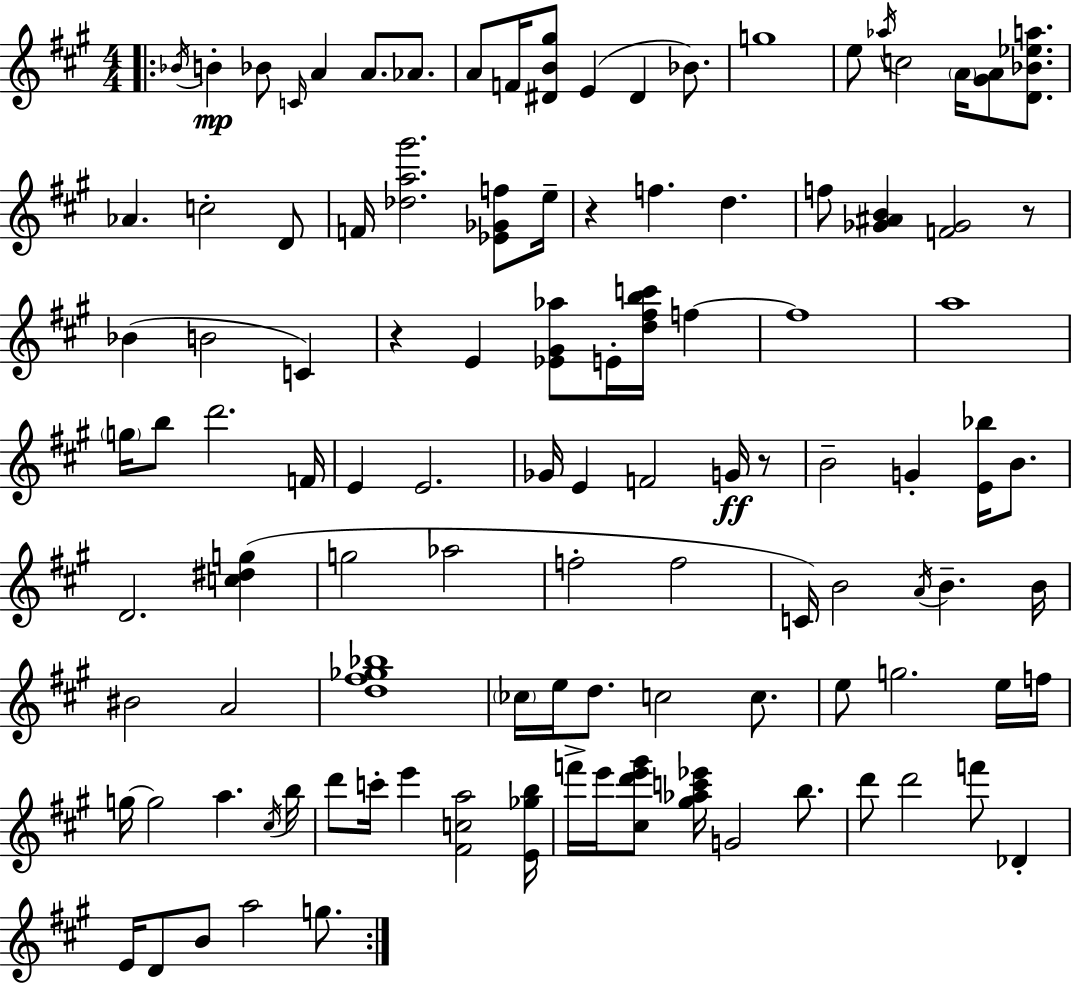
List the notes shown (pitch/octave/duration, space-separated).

{Bb4/s} B4/q Bb4/e {C4/s} A4/q A4/e. Ab4/e. A4/e F4/s [D#4,B4,G#5]/e E4/q D#4/q Bb4/e. G5/w E5/e {Ab5/s} C5/h A4/s [G#4,A4]/e [D4,Bb4,Eb5,A5]/e. Ab4/q. C5/h D4/e F4/s [Db5,A5,G#6]/h. [Eb4,Gb4,F5]/e E5/s R/q F5/q. D5/q. F5/e [Gb4,A#4,B4]/q [F4,Gb4]/h R/e Bb4/q B4/h C4/q R/q E4/q [Eb4,G#4,Ab5]/e E4/s [D5,F#5,B5,C6]/s F5/q F5/w A5/w G5/s B5/e D6/h. F4/s E4/q E4/h. Gb4/s E4/q F4/h G4/s R/e B4/h G4/q [E4,Bb5]/s B4/e. D4/h. [C5,D#5,G5]/q G5/h Ab5/h F5/h F5/h C4/s B4/h {A4/s} B4/q. B4/s B#4/h A4/h [D5,F#5,Gb5,Bb5]/w Cb5/s E5/s D5/e. C5/h C5/e. E5/e G5/h. E5/s F5/s G5/s G5/h A5/q. {C#5/s} B5/s D6/e C6/s E6/q [F#4,C5,A5]/h [E4,Gb5,B5]/s F6/s E6/s [C#5,D6,E6,G#6]/e [G#5,Ab5,C6,Eb6]/s G4/h B5/e. D6/e D6/h F6/e Db4/q E4/s D4/e B4/e A5/h G5/e.